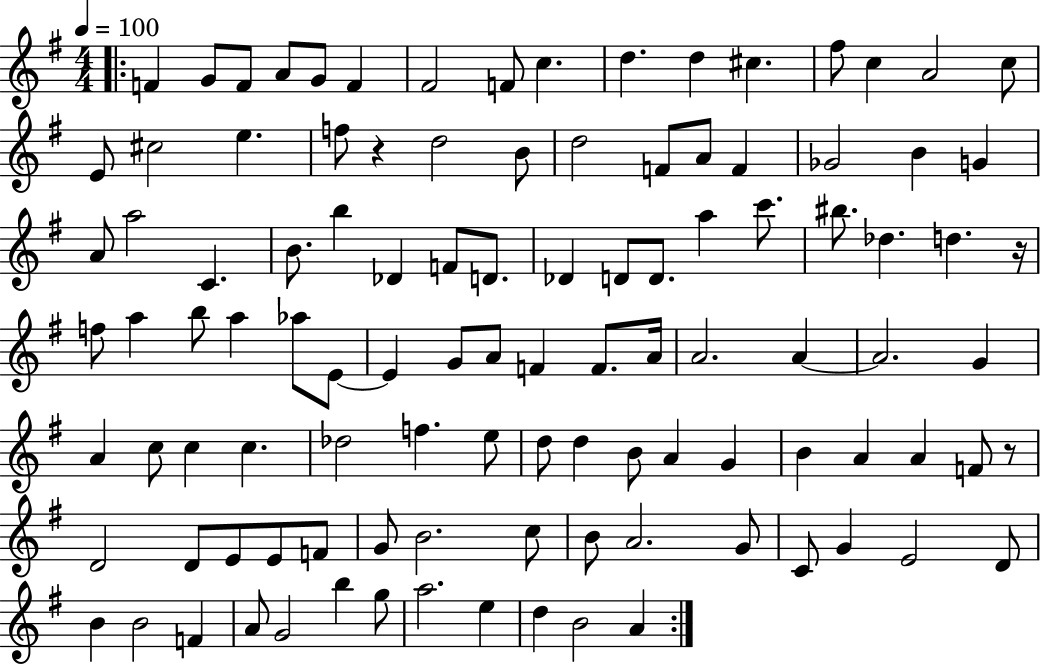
X:1
T:
M:4/4
L:1/8
Q:1/4=100
K:G
|: =F2 G =F A G =F2 | F4 =F c3 | d3 d2 ^c3 | f c2 A4 c |
E ^c4 e3 | =f z2 d4 B | d4 =F A =F2 | _G4 B2 =G2 |
A a4 C3 | B3/2 b2 _D2 =F =D3/2 | _D2 =D =D3/2 a2 c'3/2 | ^b3/2 _d3 =d3 z/2 |
=f a2 b a2 _a E- | E2 G A =F2 =F3/2 A/2 | A6 A2- | A6 G2 |
A2 c c2 c3 | _d4 =f3 e | d d2 B A2 G2 | B2 A2 A2 =F z |
D4 D E E =F | G B6 c | B A6 G | C G2 E4 D |
B2 B4 =F2 | A G4 b2 g | a6 e2 | d2 B4 A2 :|